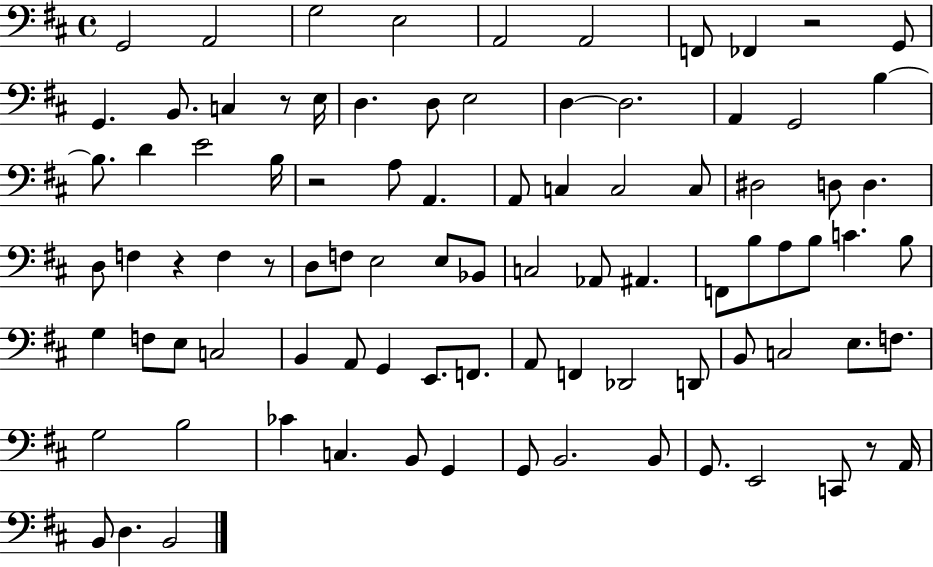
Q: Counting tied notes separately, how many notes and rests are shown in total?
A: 90